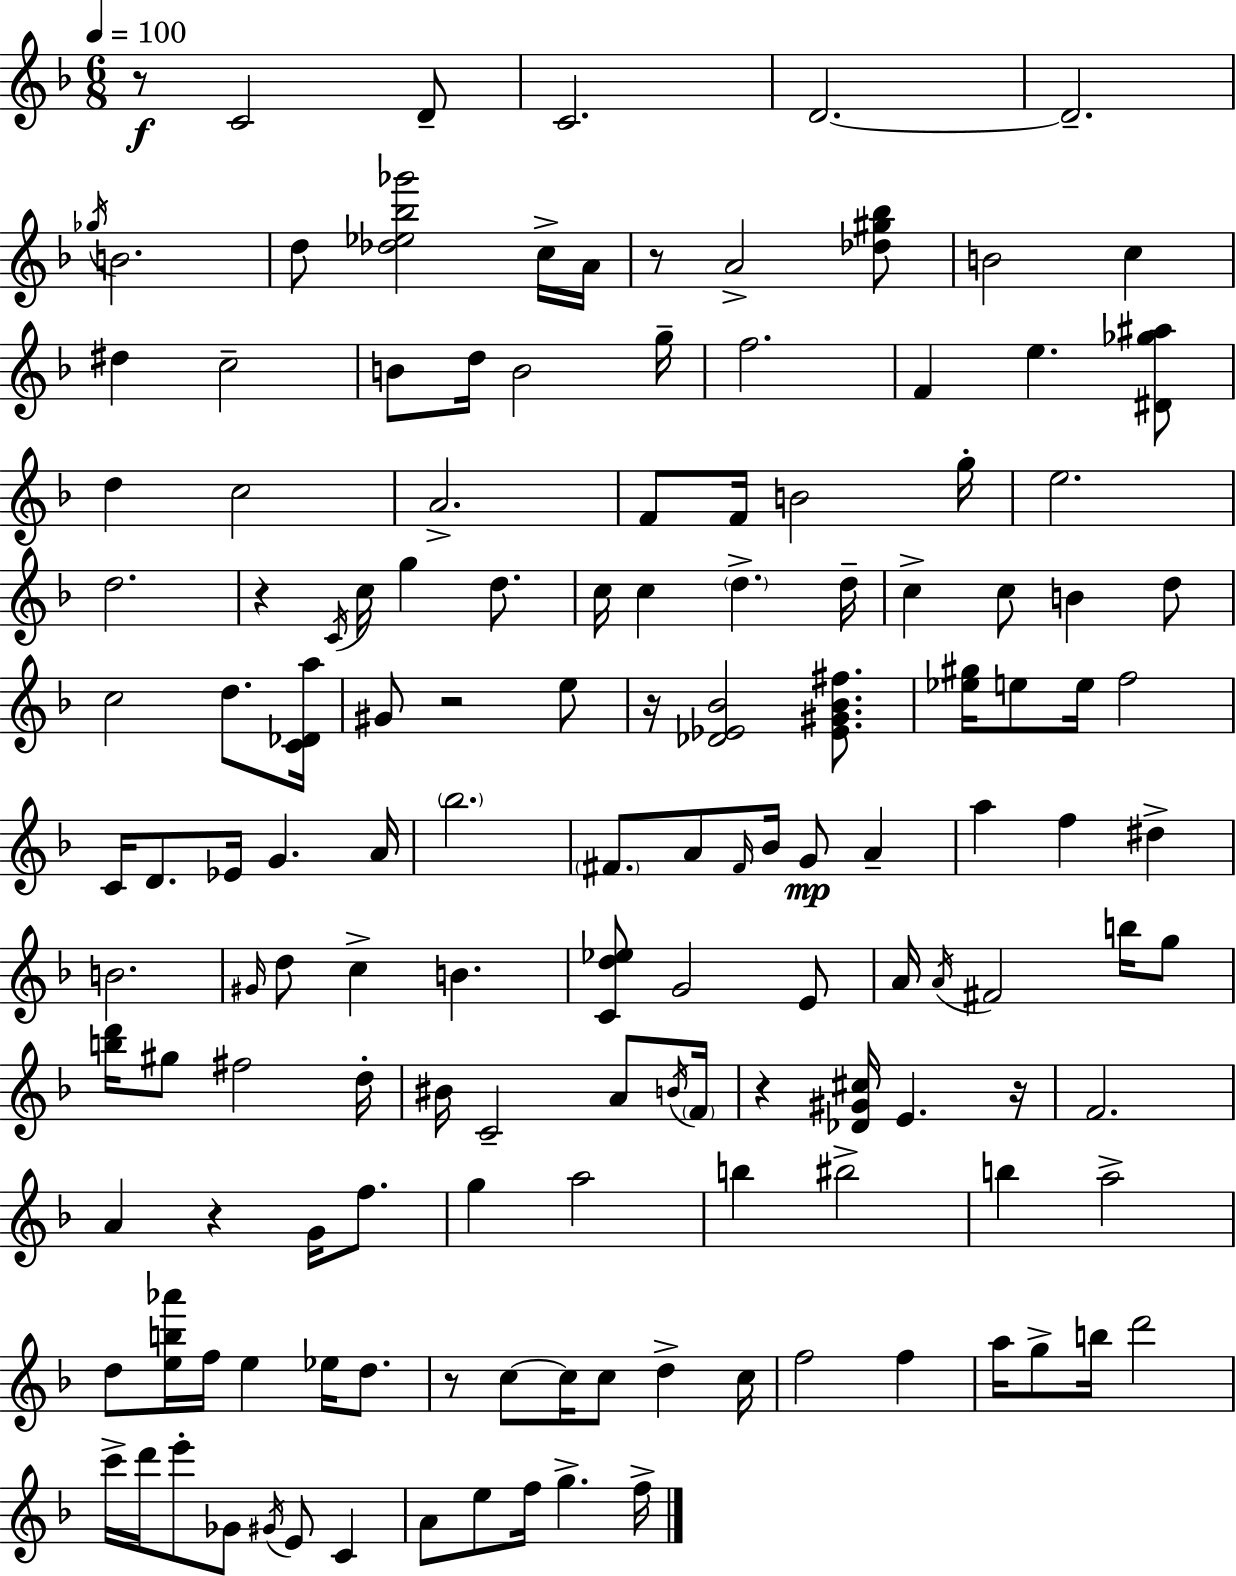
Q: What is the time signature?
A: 6/8